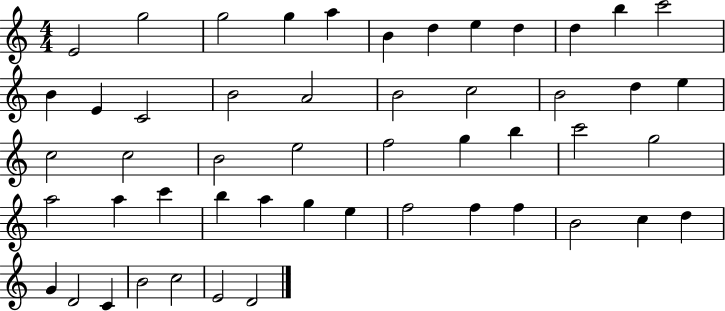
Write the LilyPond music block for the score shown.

{
  \clef treble
  \numericTimeSignature
  \time 4/4
  \key c \major
  e'2 g''2 | g''2 g''4 a''4 | b'4 d''4 e''4 d''4 | d''4 b''4 c'''2 | \break b'4 e'4 c'2 | b'2 a'2 | b'2 c''2 | b'2 d''4 e''4 | \break c''2 c''2 | b'2 e''2 | f''2 g''4 b''4 | c'''2 g''2 | \break a''2 a''4 c'''4 | b''4 a''4 g''4 e''4 | f''2 f''4 f''4 | b'2 c''4 d''4 | \break g'4 d'2 c'4 | b'2 c''2 | e'2 d'2 | \bar "|."
}